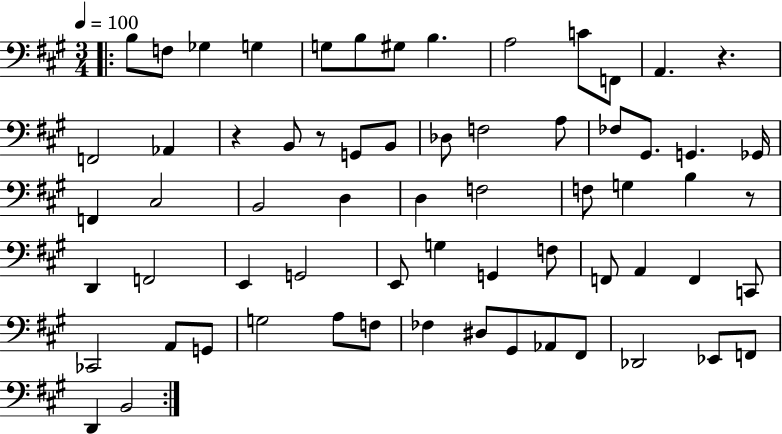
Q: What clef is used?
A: bass